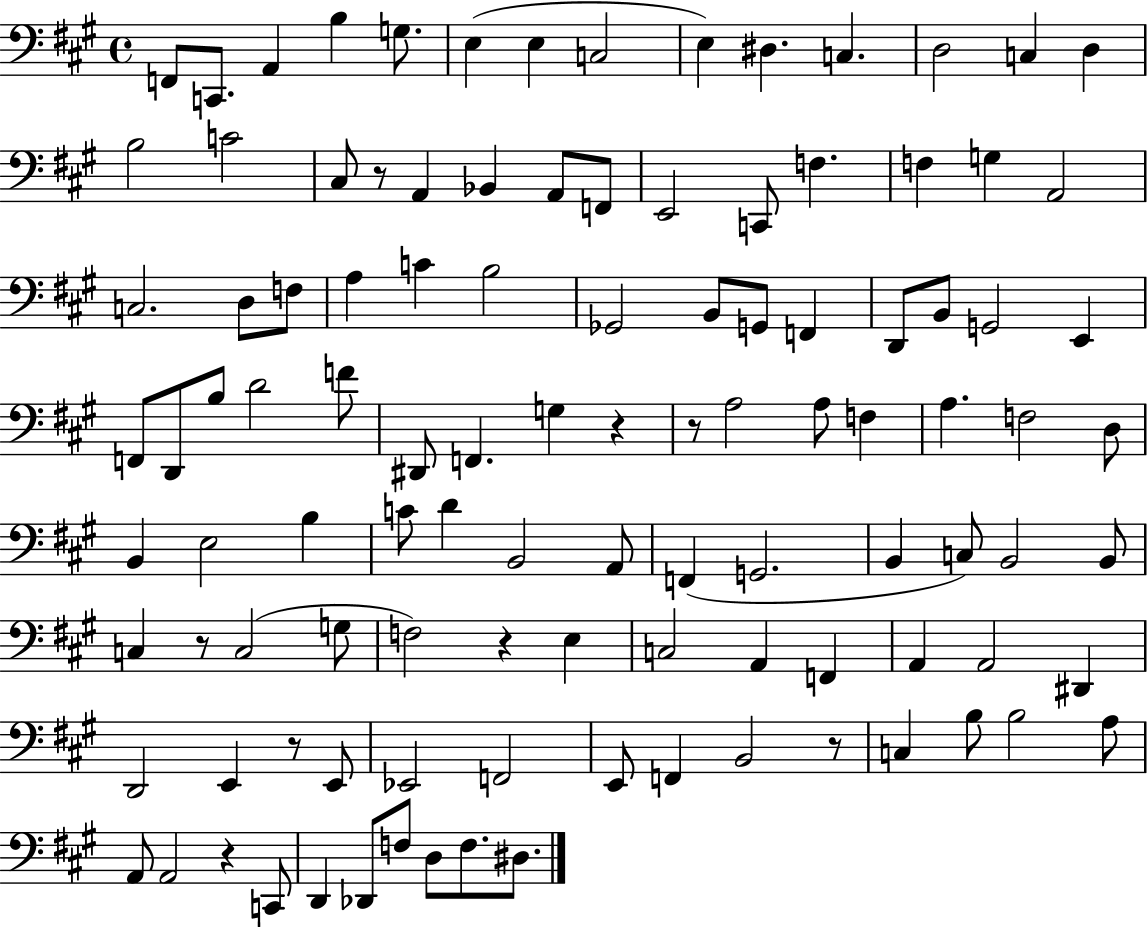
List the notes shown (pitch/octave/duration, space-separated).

F2/e C2/e. A2/q B3/q G3/e. E3/q E3/q C3/h E3/q D#3/q. C3/q. D3/h C3/q D3/q B3/h C4/h C#3/e R/e A2/q Bb2/q A2/e F2/e E2/h C2/e F3/q. F3/q G3/q A2/h C3/h. D3/e F3/e A3/q C4/q B3/h Gb2/h B2/e G2/e F2/q D2/e B2/e G2/h E2/q F2/e D2/e B3/e D4/h F4/e D#2/e F2/q. G3/q R/q R/e A3/h A3/e F3/q A3/q. F3/h D3/e B2/q E3/h B3/q C4/e D4/q B2/h A2/e F2/q G2/h. B2/q C3/e B2/h B2/e C3/q R/e C3/h G3/e F3/h R/q E3/q C3/h A2/q F2/q A2/q A2/h D#2/q D2/h E2/q R/e E2/e Eb2/h F2/h E2/e F2/q B2/h R/e C3/q B3/e B3/h A3/e A2/e A2/h R/q C2/e D2/q Db2/e F3/e D3/e F3/e. D#3/e.